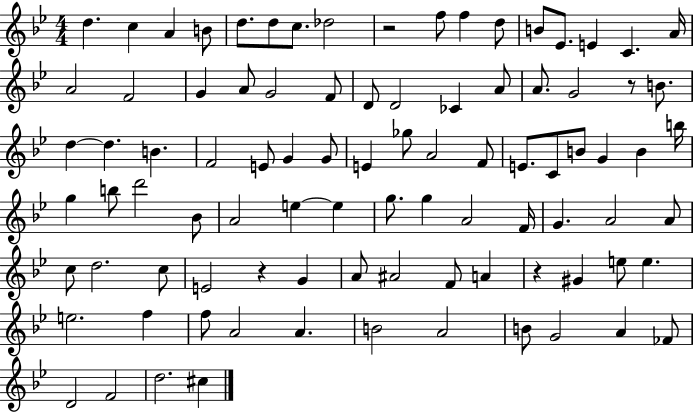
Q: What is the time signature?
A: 4/4